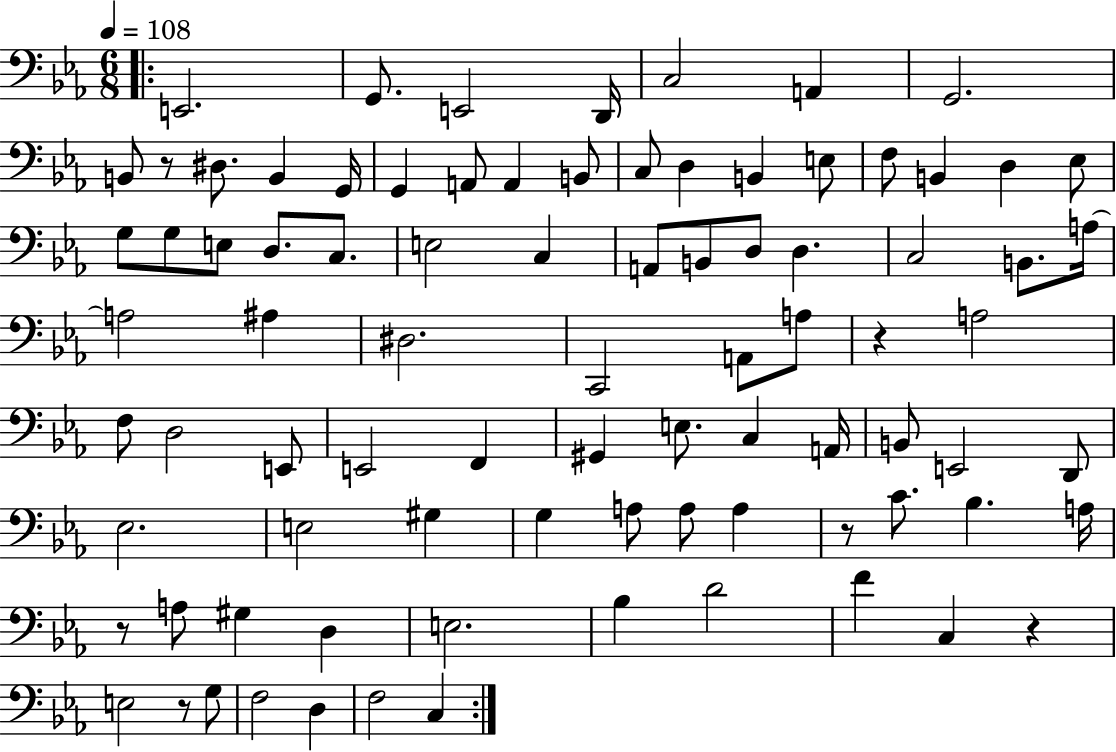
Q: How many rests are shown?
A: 6